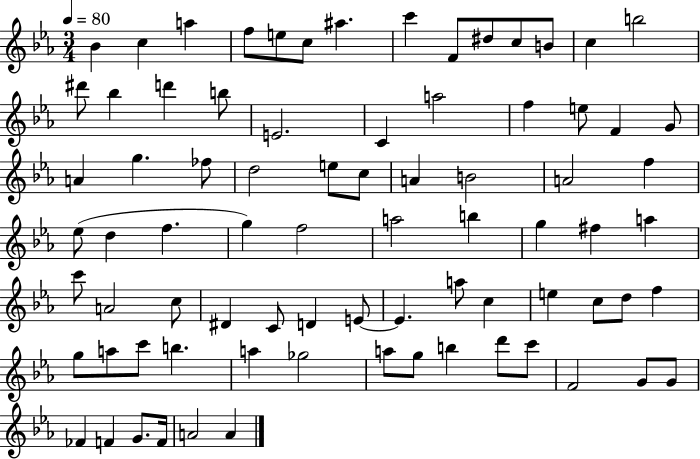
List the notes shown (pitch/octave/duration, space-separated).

Bb4/q C5/q A5/q F5/e E5/e C5/e A#5/q. C6/q F4/e D#5/e C5/e B4/e C5/q B5/h D#6/e Bb5/q D6/q B5/e E4/h. C4/q A5/h F5/q E5/e F4/q G4/e A4/q G5/q. Fb5/e D5/h E5/e C5/e A4/q B4/h A4/h F5/q Eb5/e D5/q F5/q. G5/q F5/h A5/h B5/q G5/q F#5/q A5/q C6/e A4/h C5/e D#4/q C4/e D4/q E4/e E4/q. A5/e C5/q E5/q C5/e D5/e F5/q G5/e A5/e C6/e B5/q. A5/q Gb5/h A5/e G5/e B5/q D6/e C6/e F4/h G4/e G4/e Fb4/q F4/q G4/e. F4/s A4/h A4/q